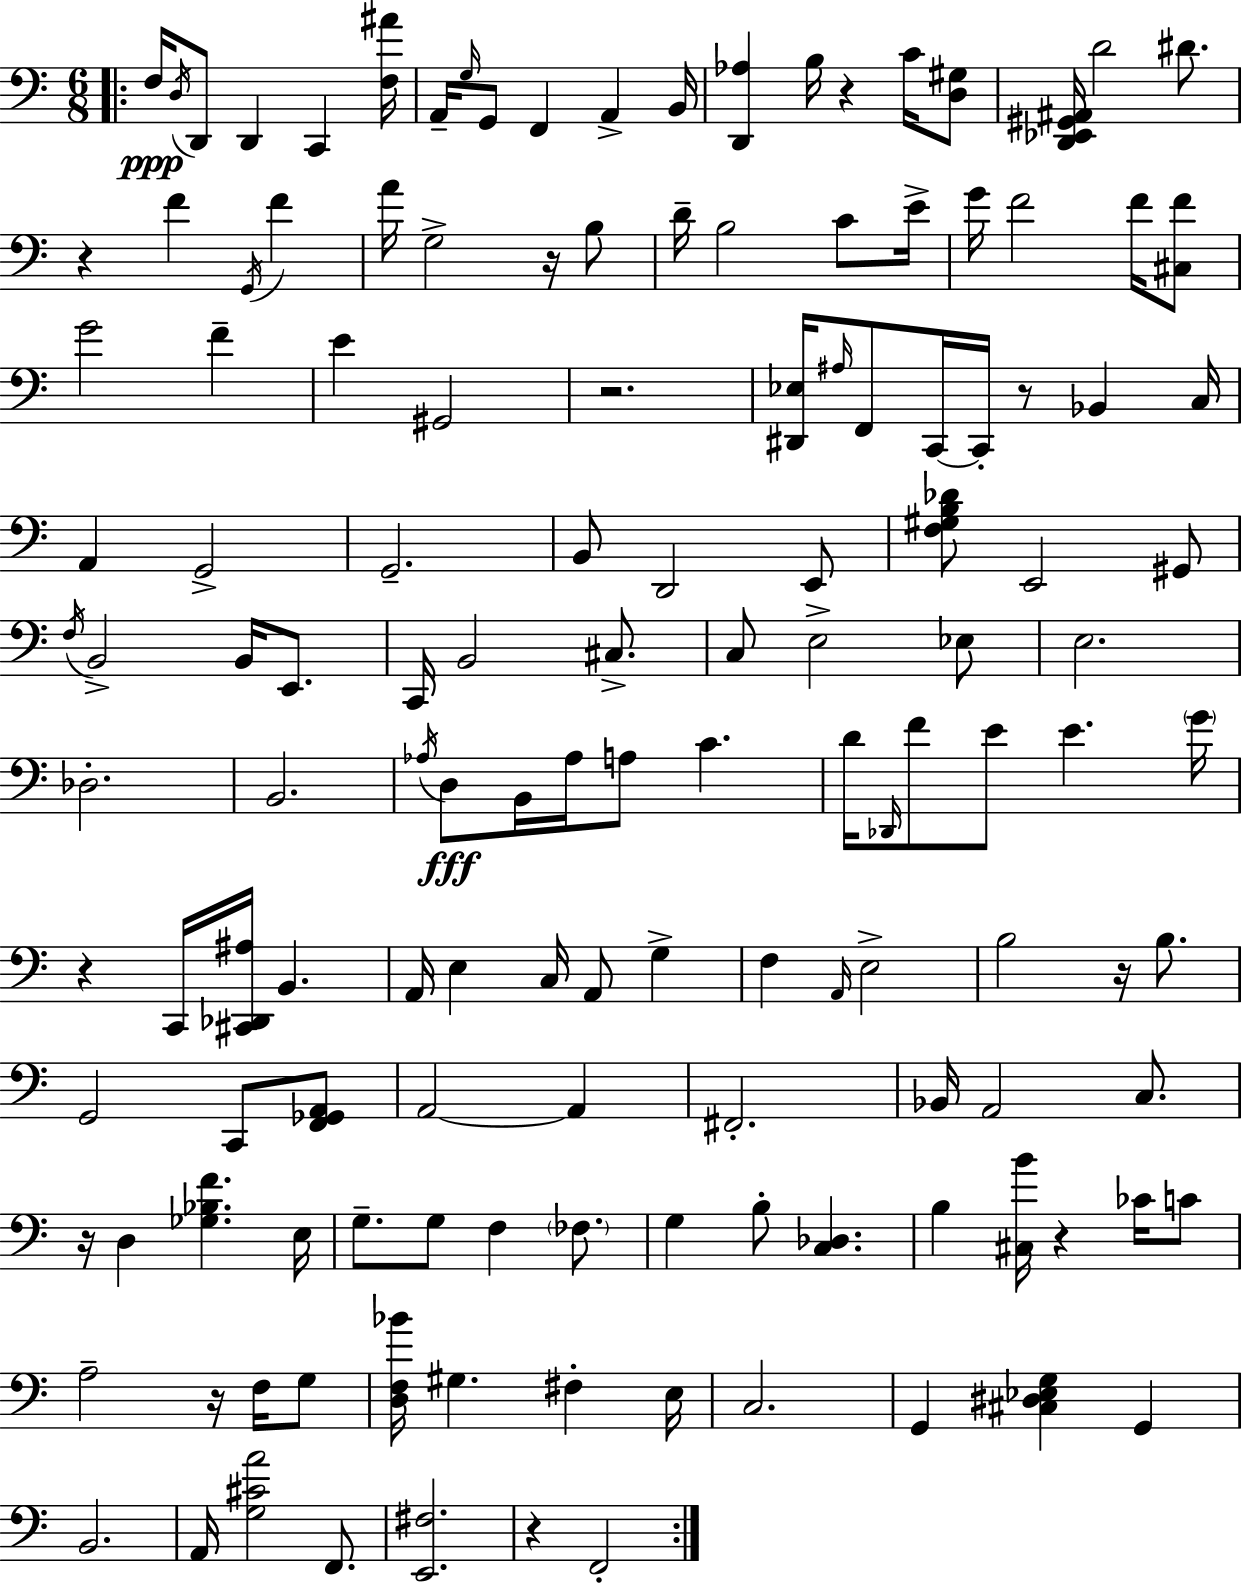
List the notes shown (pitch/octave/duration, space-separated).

F3/s {D3/s} D2/e D2/q C2/q [F3,A#4]/s A2/s {G3/s} G2/e F2/q A2/q B2/s [D2,Ab3]/q B3/s R/q C4/s [D3,G#3]/e [D2,Eb2,G#2,A#2]/s D4/h D#4/e. R/q F4/q {G2/s} F4/q A4/s G3/h R/s B3/e D4/s B3/h C4/e E4/s G4/s F4/h F4/s [C#3,F4]/e G4/h F4/q E4/q G#2/h R/h. [D#2,Eb3]/s {A#3/s} F2/e C2/s C2/s R/e Bb2/q C3/s A2/q G2/h G2/h. B2/e D2/h E2/e [F3,G#3,B3,Db4]/e E2/h G#2/e {F3/s} B2/h B2/s E2/e. C2/s B2/h C#3/e. C3/e E3/h Eb3/e E3/h. Db3/h. B2/h. {Ab3/s} D3/e B2/s Ab3/s A3/e C4/q. D4/s {Db2/s} F4/e E4/e E4/q. G4/s R/q C2/s [C#2,Db2,A#3]/s B2/q. A2/s E3/q C3/s A2/e G3/q F3/q {A2/s} E3/h B3/h R/s B3/e. G2/h C2/e [F2,Gb2,A2]/e A2/h A2/q F#2/h. Bb2/s A2/h C3/e. R/s D3/q [Gb3,Bb3,F4]/q. E3/s G3/e. G3/e F3/q Fb3/e. G3/q B3/e [C3,Db3]/q. B3/q [C#3,B4]/s R/q Cb4/s C4/e A3/h R/s F3/s G3/e [D3,F3,Bb4]/s G#3/q. F#3/q E3/s C3/h. G2/q [C#3,D#3,Eb3,G3]/q G2/q B2/h. A2/s [G3,C#4,A4]/h F2/e. [E2,F#3]/h. R/q F2/h